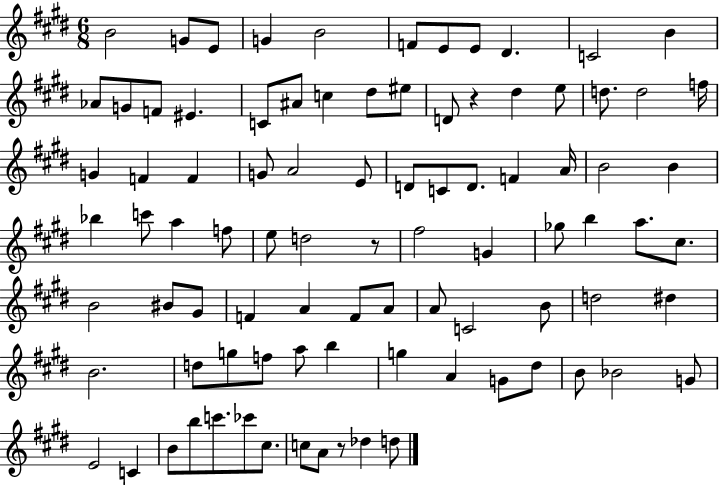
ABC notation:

X:1
T:
M:6/8
L:1/8
K:E
B4 =G E | =G2 B4 | =F E E D3 | =C4 B2 |
_A =G =F ^E3 | =C ^A =c2 d ^e | =D z2 ^d2 e | =d3/2 =d4 =f/2 |
=G2 =F2 =F2 | =G A4 E | =D =C =D3/2 =F2 A/2 | B4 B2 |
_b2 =c' a2 =f | e =d4 z | f4 =G2 | _g b2 a3/2 c3/2 |
B4 ^B G | =F2 A2 =F A | A =C4 B | =d4 ^d2 |
B6 | =d =g =f a b2 | =g2 A2 =G d | B _B4 =G |
E4 =C2 | B b =c'3/2 _c' ^c3/2 | =c A z _d2 =d |]